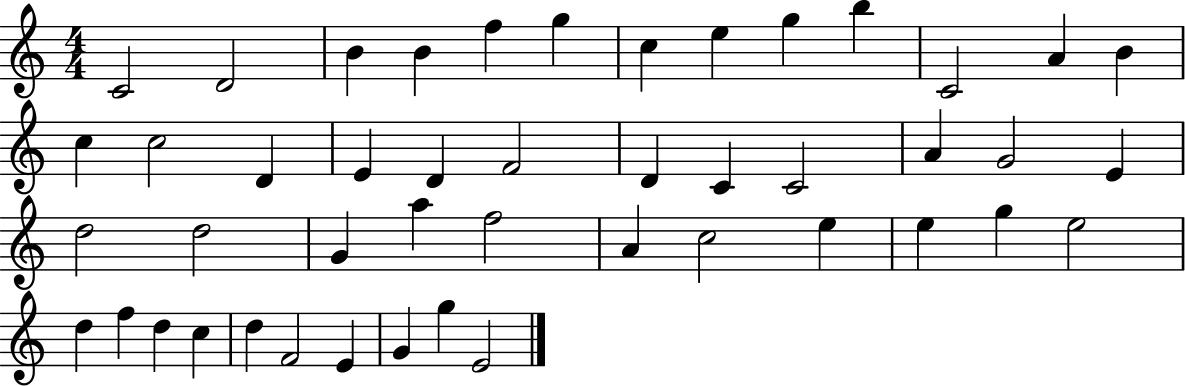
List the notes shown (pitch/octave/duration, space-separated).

C4/h D4/h B4/q B4/q F5/q G5/q C5/q E5/q G5/q B5/q C4/h A4/q B4/q C5/q C5/h D4/q E4/q D4/q F4/h D4/q C4/q C4/h A4/q G4/h E4/q D5/h D5/h G4/q A5/q F5/h A4/q C5/h E5/q E5/q G5/q E5/h D5/q F5/q D5/q C5/q D5/q F4/h E4/q G4/q G5/q E4/h